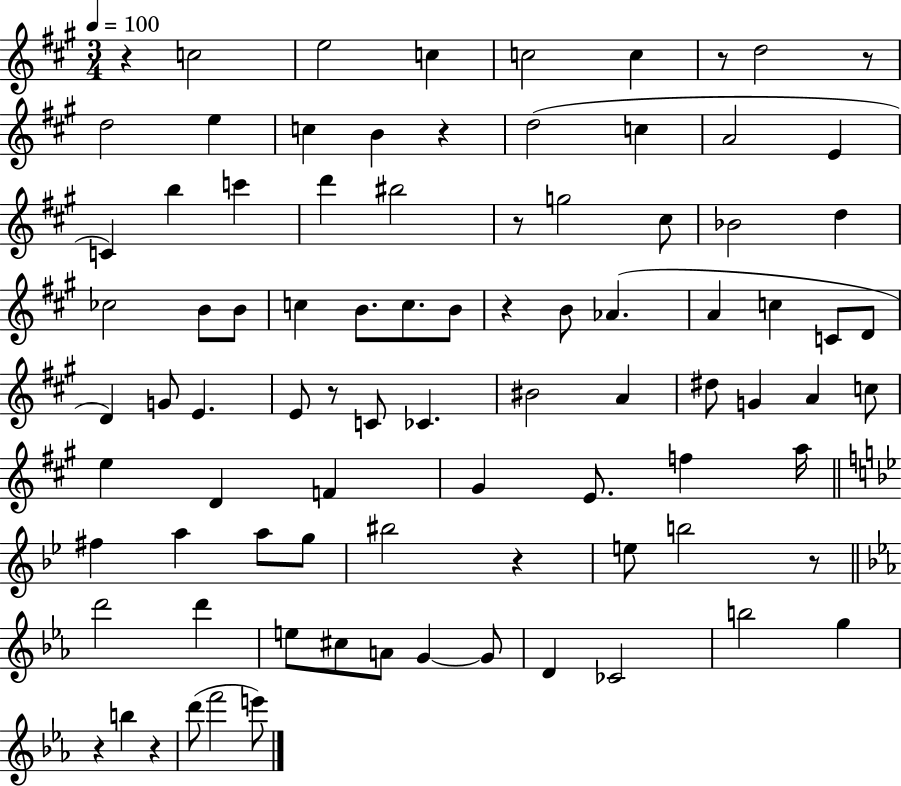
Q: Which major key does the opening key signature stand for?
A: A major